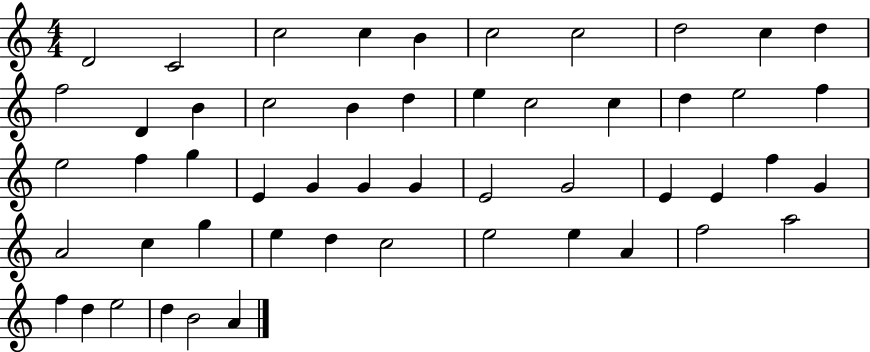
D4/h C4/h C5/h C5/q B4/q C5/h C5/h D5/h C5/q D5/q F5/h D4/q B4/q C5/h B4/q D5/q E5/q C5/h C5/q D5/q E5/h F5/q E5/h F5/q G5/q E4/q G4/q G4/q G4/q E4/h G4/h E4/q E4/q F5/q G4/q A4/h C5/q G5/q E5/q D5/q C5/h E5/h E5/q A4/q F5/h A5/h F5/q D5/q E5/h D5/q B4/h A4/q